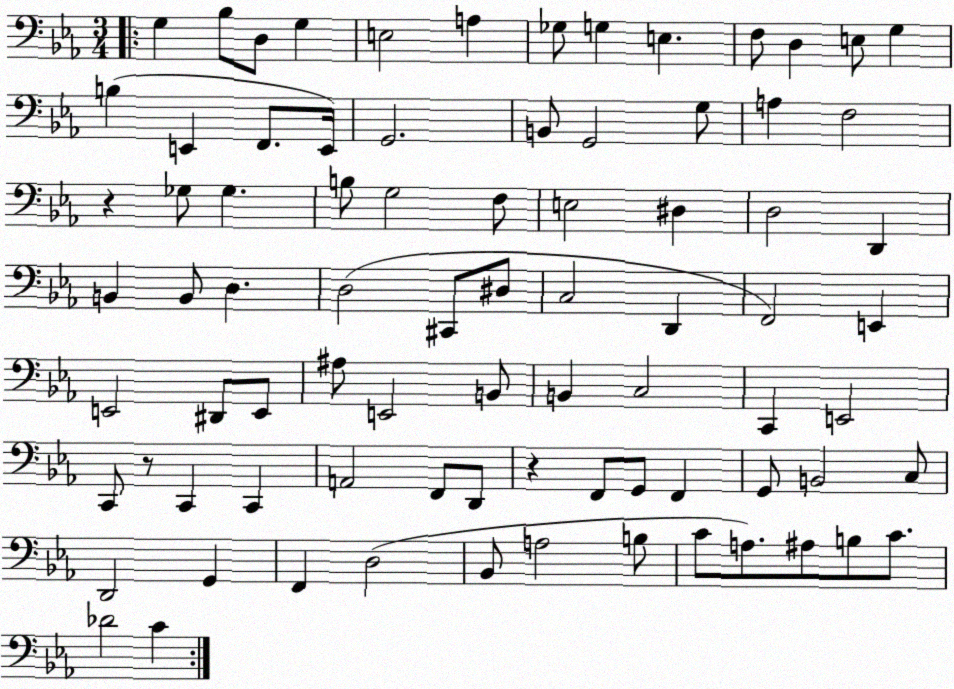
X:1
T:
M:3/4
L:1/8
K:Eb clef=bass
|: G,2 B, D, G,2 | =E,4 =A,2 | _G, =G,2 =E,3 | F, D,2 =E, G,2 |
(=B,2 =E,,2 F,,3/2 =E,,/2) | G,,6 | =B,, G,,4 G, | =A,2 F,4 |
z2 _G, _G,3 | =B, G,4 F, | =E,4 ^D,2 | D,4 D,,2 |
=B,,2 =B,, D,3 | (D,4 ^C,, ^D, | C,4 D,,2 | F,,4) =E,,2 |
=E,,4 ^D,, =E,, | ^A, =E,,4 =B,, | =B,,2 C,4 | C,,2 =E,,4 |
C,, z C,,2 C,,2 | =A,,4 F,, D,, | z2 F,, G,, F,,2 | G,, =B,,4 C, |
D,,4 G,,2 | F,,2 (D,4 | B,, =A,4 =B, | C =A,3/2) ^A, =B, C3/2 |
_D4 C2 :|